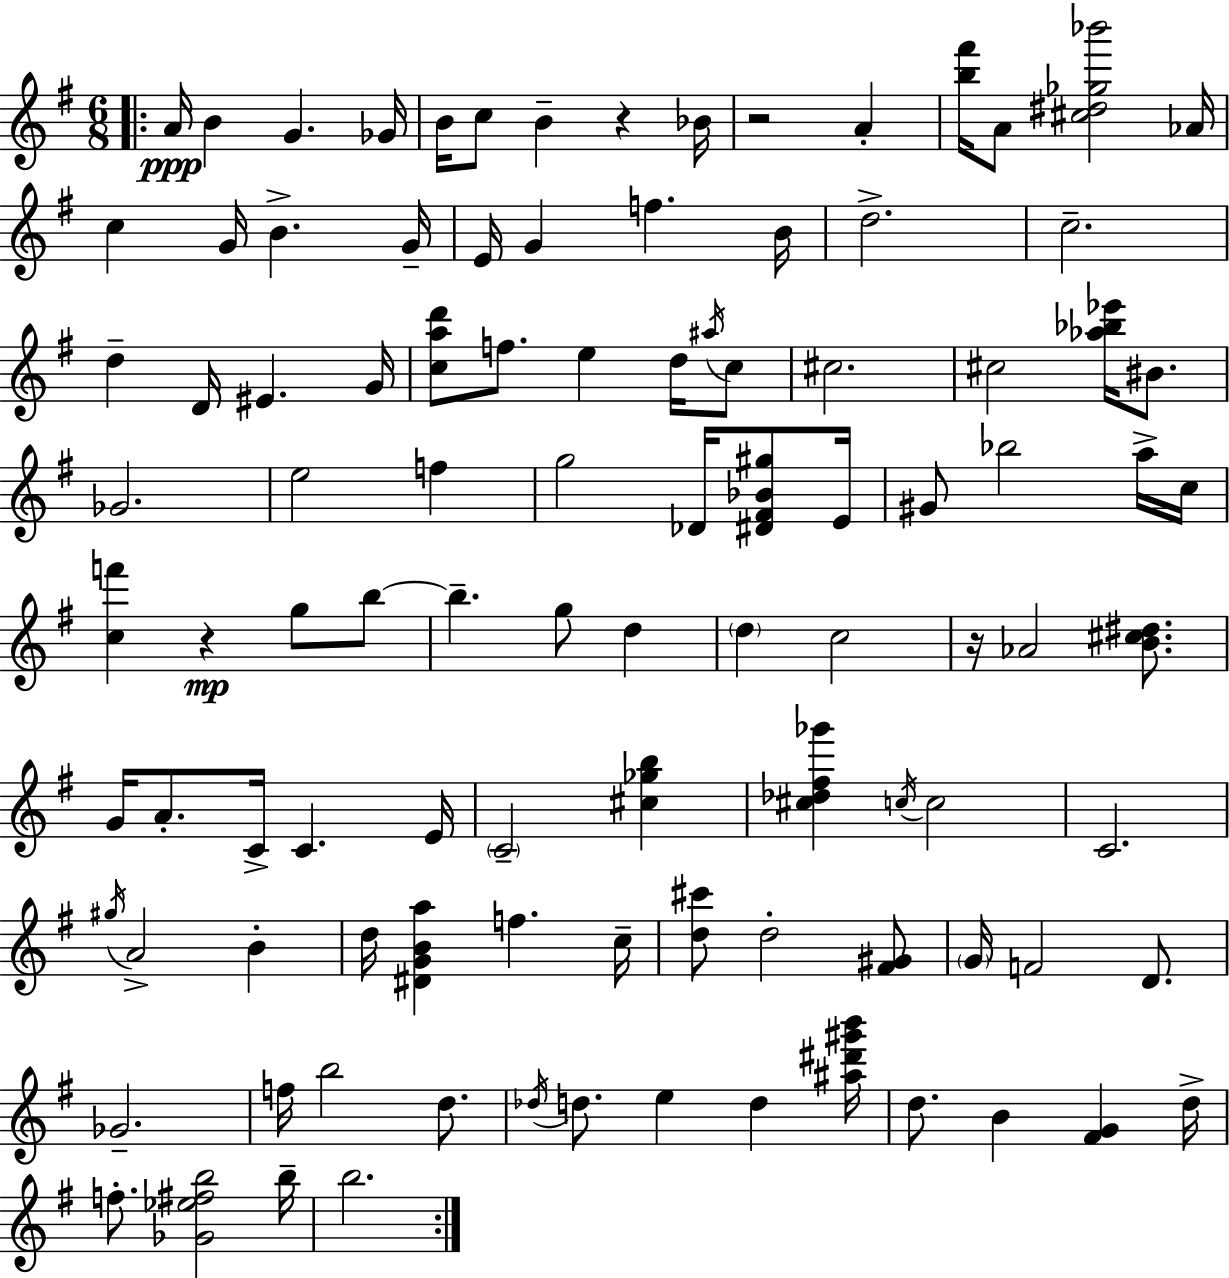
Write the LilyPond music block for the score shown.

{
  \clef treble
  \numericTimeSignature
  \time 6/8
  \key g \major
  \repeat volta 2 { \bar ".|:" a'16\ppp b'4 g'4. ges'16 | b'16 c''8 b'4-- r4 bes'16 | r2 a'4-. | <b'' fis'''>16 a'8 <cis'' dis'' ges'' bes'''>2 aes'16 | \break c''4 g'16 b'4.-> g'16-- | e'16 g'4 f''4. b'16 | d''2.-> | c''2.-- | \break d''4-- d'16 eis'4. g'16 | <c'' a'' d'''>8 f''8. e''4 d''16 \acciaccatura { ais''16 } c''8 | cis''2. | cis''2 <aes'' bes'' ees'''>16 bis'8. | \break ges'2. | e''2 f''4 | g''2 des'16 <dis' fis' bes' gis''>8 e'16 | gis'8 bes''2 a''16-> c''16 | \break <c'' f'''>4 r4\mp g''8 b''8~ | b''4.-- g''8 d''4 | \parenthesize d''4 c''2 | r16 aes'2 <b' cis'' dis''>8. | \break g'16 a'8.-. c'16-> c'4. e'16 | \parenthesize c'2-- <cis'' ges'' b''>4 | <cis'' des'' fis'' ges'''>4 \acciaccatura { c''16 } c''2 | c'2. | \break \acciaccatura { gis''16 } a'2-> b'4-. | d''16 <dis' g' b' a''>4 f''4. c''16-- | <d'' cis'''>8 d''2-. <fis' gis'>8 | \parenthesize g'16 f'2 d'8. | \break ges'2.-- | f''16 b''2 d''8. | \acciaccatura { des''16 } d''8. e''4 d''4 <ais'' dis''' gis''' b'''>16 | d''8. b'4 <fis' g'>4 d''16-> | \break f''8.-. <ges' ees'' fis'' b''>2 b''16-- | b''2. | }
}